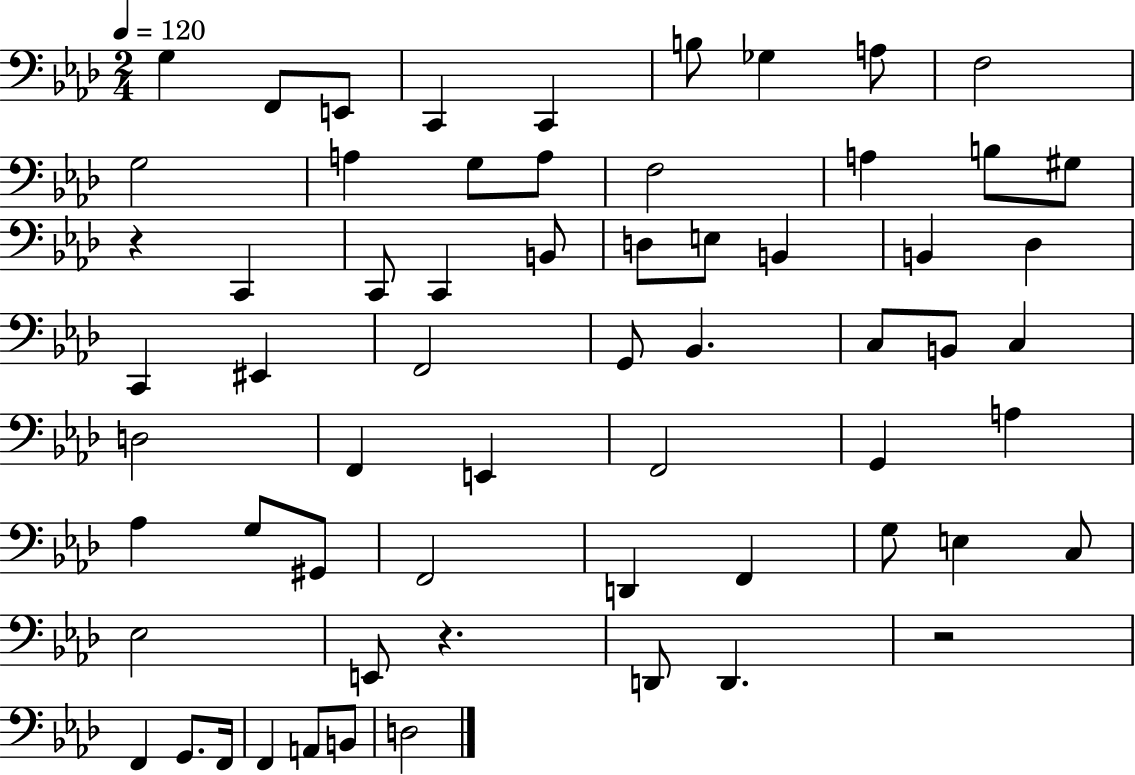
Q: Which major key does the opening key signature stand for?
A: Ab major